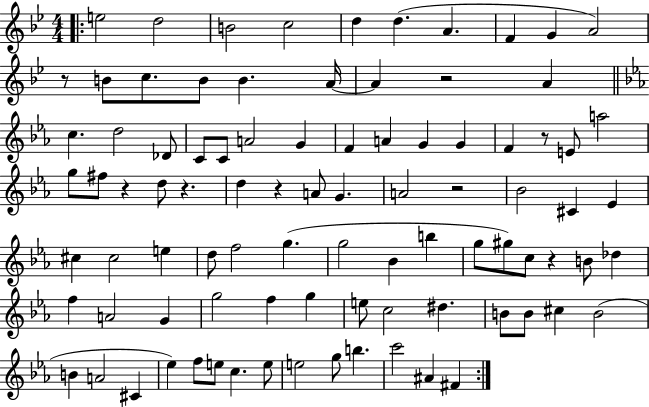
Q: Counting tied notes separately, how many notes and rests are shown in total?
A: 90